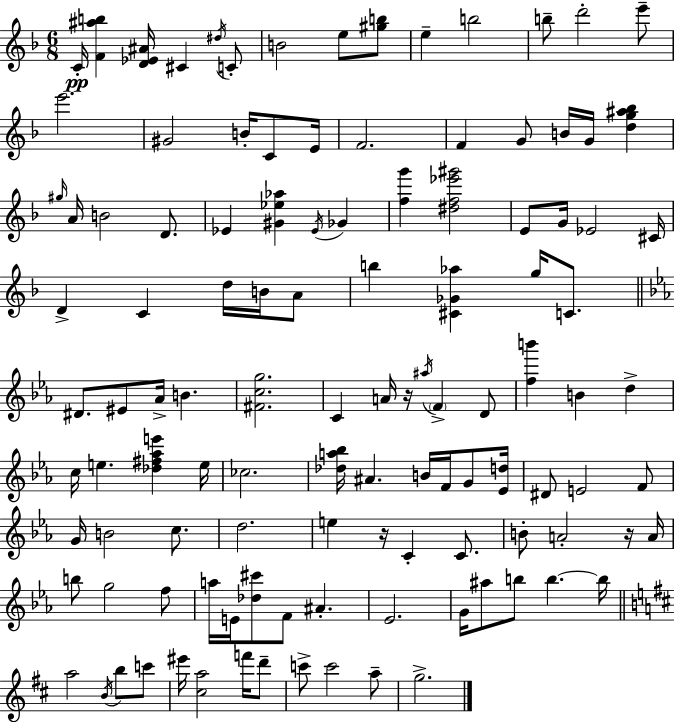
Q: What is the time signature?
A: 6/8